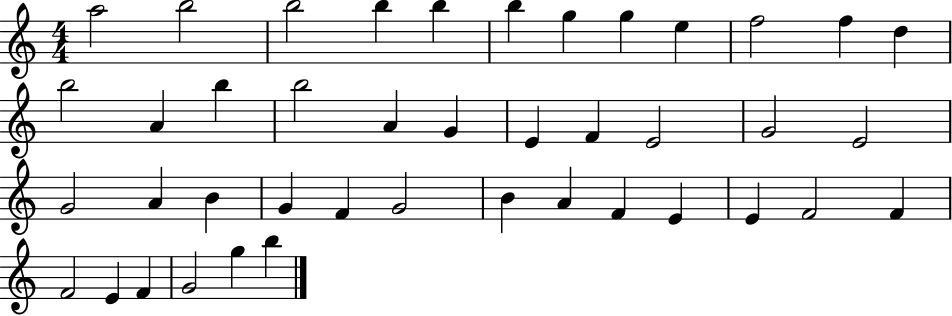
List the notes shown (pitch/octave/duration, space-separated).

A5/h B5/h B5/h B5/q B5/q B5/q G5/q G5/q E5/q F5/h F5/q D5/q B5/h A4/q B5/q B5/h A4/q G4/q E4/q F4/q E4/h G4/h E4/h G4/h A4/q B4/q G4/q F4/q G4/h B4/q A4/q F4/q E4/q E4/q F4/h F4/q F4/h E4/q F4/q G4/h G5/q B5/q